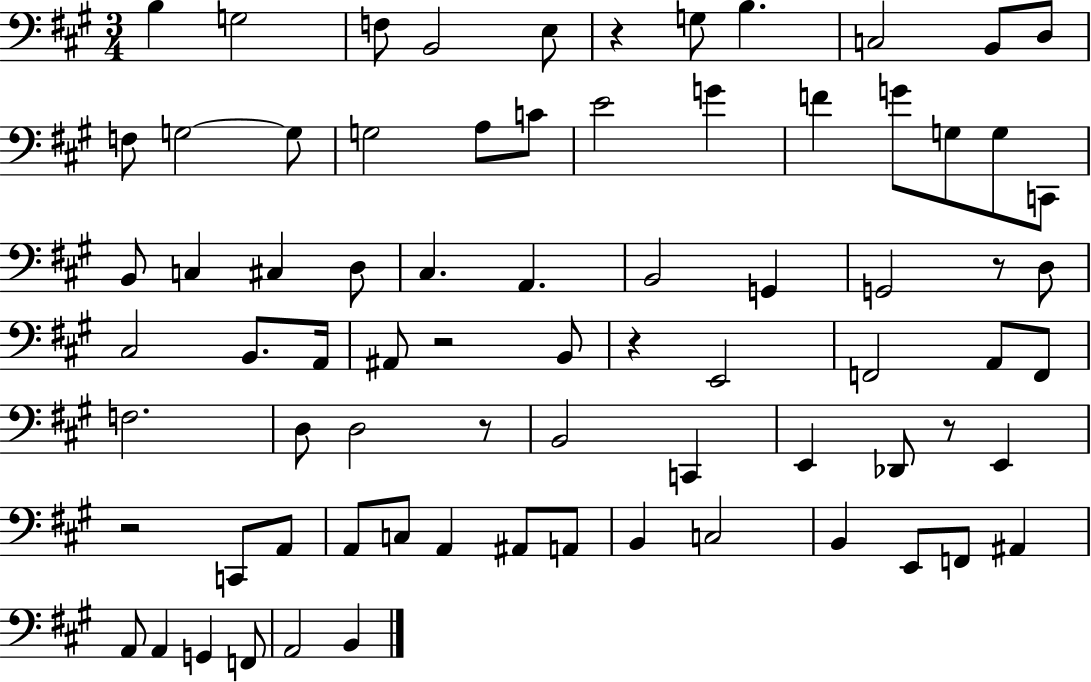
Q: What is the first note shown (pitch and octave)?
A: B3